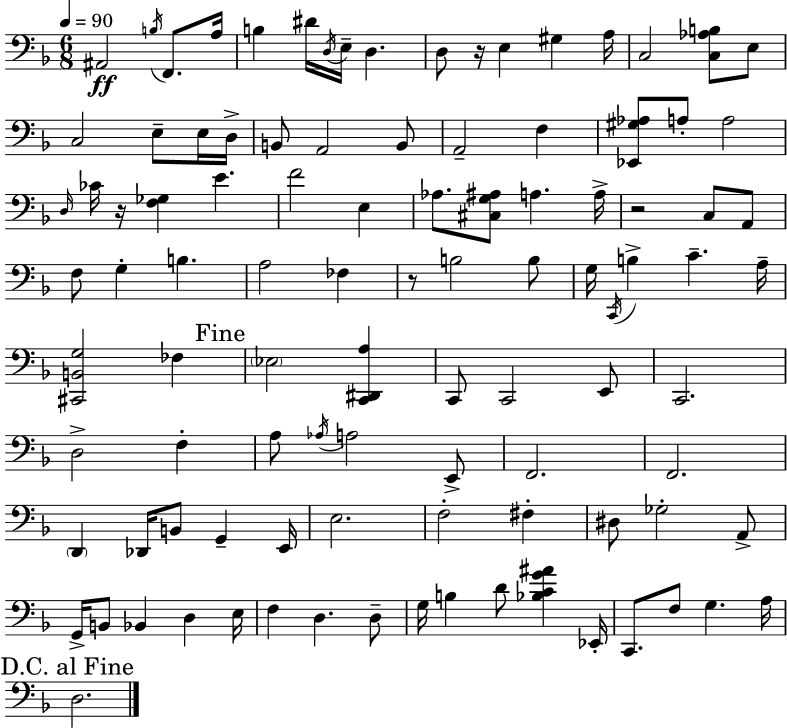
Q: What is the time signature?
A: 6/8